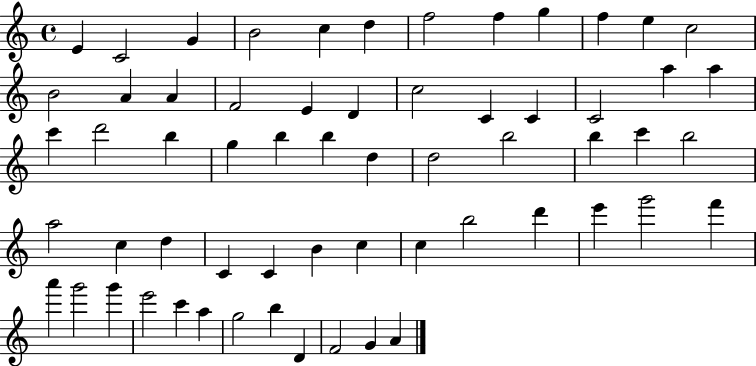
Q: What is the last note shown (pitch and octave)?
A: A4